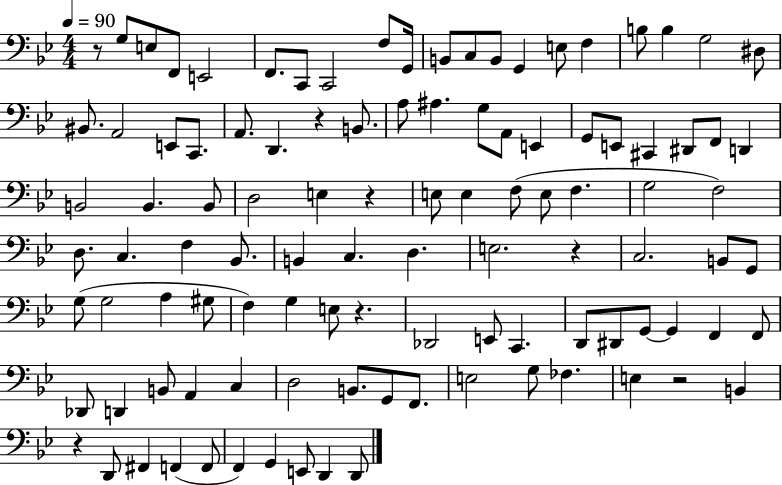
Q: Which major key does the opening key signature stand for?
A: Bb major